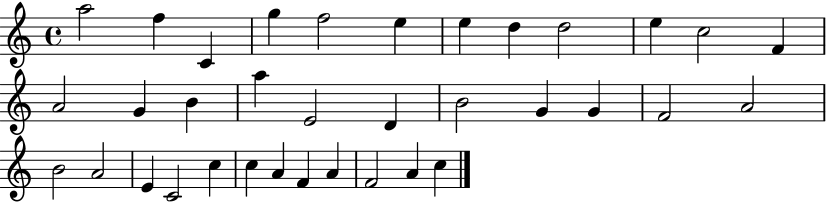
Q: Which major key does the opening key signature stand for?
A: C major